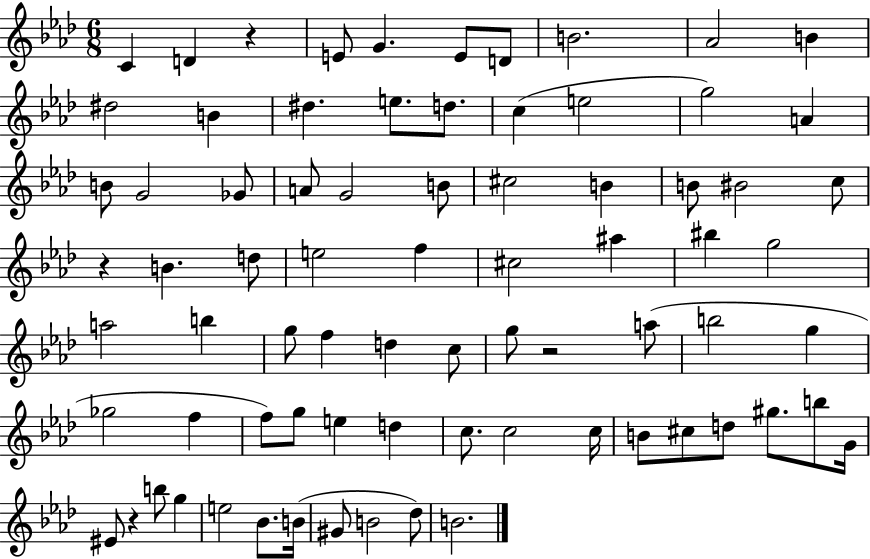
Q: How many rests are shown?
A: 4